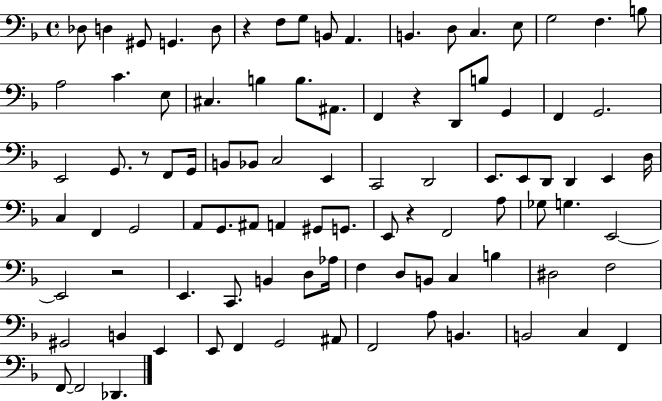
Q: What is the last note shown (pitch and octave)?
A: Db2